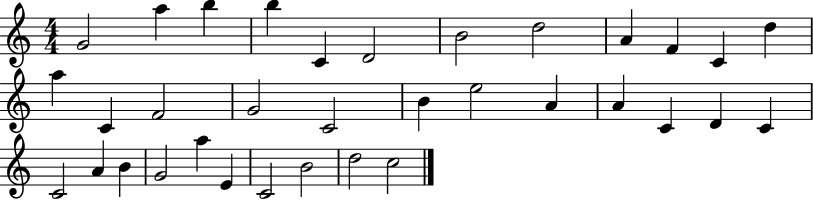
G4/h A5/q B5/q B5/q C4/q D4/h B4/h D5/h A4/q F4/q C4/q D5/q A5/q C4/q F4/h G4/h C4/h B4/q E5/h A4/q A4/q C4/q D4/q C4/q C4/h A4/q B4/q G4/h A5/q E4/q C4/h B4/h D5/h C5/h